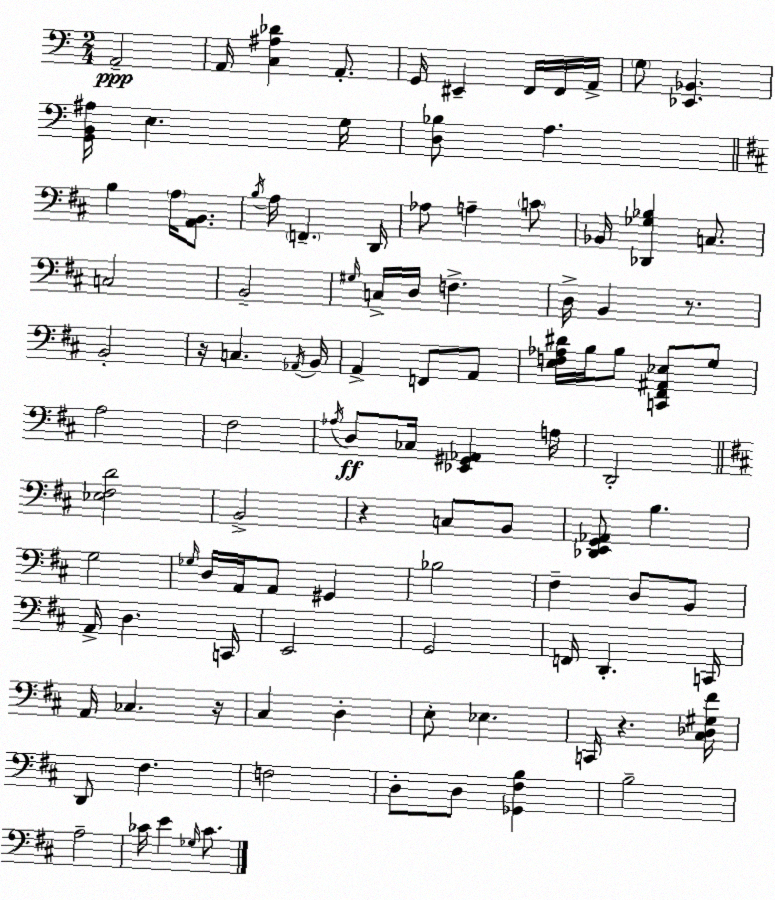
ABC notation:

X:1
T:
M:2/4
L:1/8
K:Am clef=bass
!ppp!!tenuto!A,,4 | A,,/2 [C,^A,_D]2 .=A,,3/2 | G,,/2 !tenuto!^E,,2 F,,/2 F,,/2 !accent!A,,/2 | G, [_E,,_B,,]3 |
[G,,B,,^A,]/2 E,3 G,/2 | [D,_B,] A,3 ||
K:Bm clef=bass
B,2 A,/2 [A,,B,,]3/2 | {/B,/2} A,/2 !tenuto!=F,,3 D,,/2 | _A, !tenuto!=A,2 =C | _B,,/2 [_D,,_G,_B,]2 =C,3/2 |
=C,4 | !tenuto!B,,4 | {^G,/2} !accent!=C,/2 D,/2 !accent!=F,3 | !accent!D,/2 B,,2 z3/2 |
.B,,4 | z/2 =C,3 {/_A,,/2} B,,/2 | !accent!A,,2 =F,, A,, | [E,=F,_A,^D]/2 B,/2 B, [=C,,^F,,^A,,_E,] G, |
A,4 | F,4 | {/_A,/2} !ff!D, _C,/2 [_E,,^G,,_A,,]2 =A,/2 | .D,,4 ||
K:D clef=bass
[_E,F,D]4 | !accent!B,,4 | z2 =C, B,, | [_D,,E,,G,,_A,,] B,3 |
G,4 | {_G,/2} D,/2 A,,/2 A,, ^G,,2 | _B,4 | !tenuto!F,2 D, B,, |
!accent!A,,/2 D,3 =C,,/2 | E,,4 | G,,4 | =F,,/2 .D,,3 =C,,/2 |
A,,/2 _C,3 z/2 | C,2 .D,2 | .E, _E,3 | =C,,/2 z3 [^C,_D,^G,F]/2 |
D,, F,3 | =F,4 | .D, D, [_G,,F,B,]2 | !tenuto!B,4 |
!tenuto!A,4 | _C/2 E2 {_G,/2} _C3/2 |]